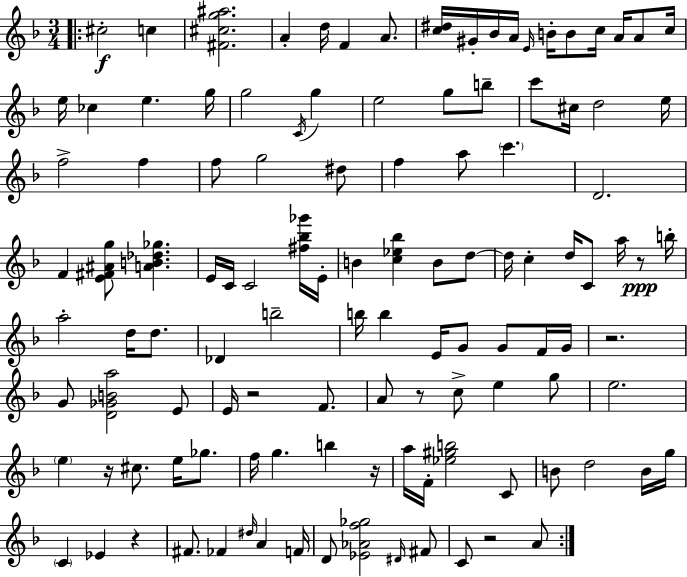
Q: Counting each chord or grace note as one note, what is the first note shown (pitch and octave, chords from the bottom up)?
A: C#5